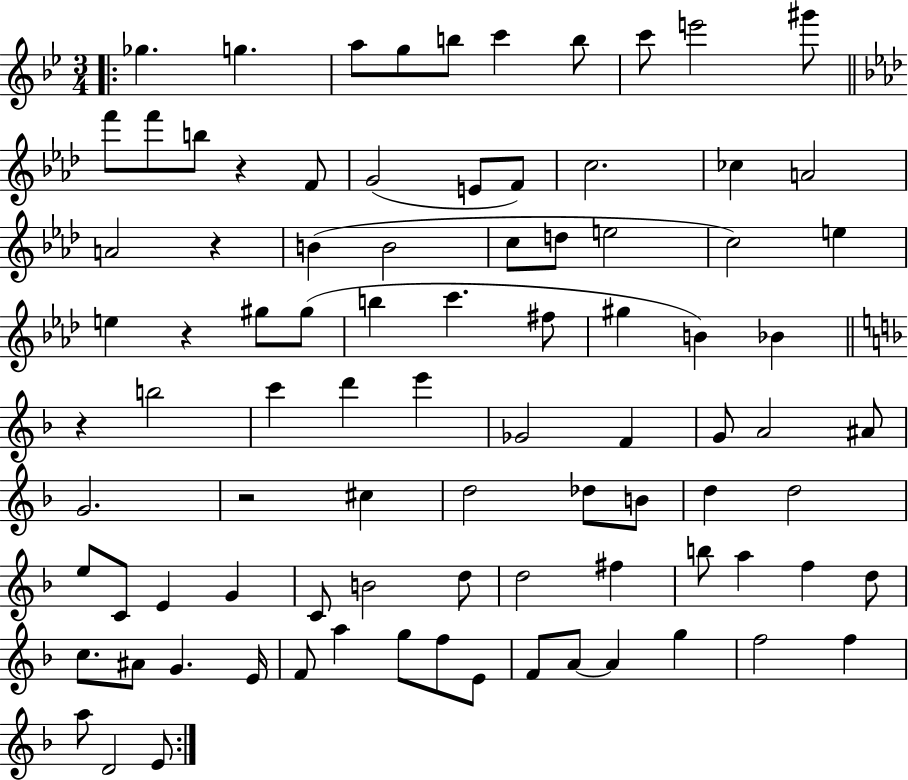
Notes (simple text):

Gb5/q. G5/q. A5/e G5/e B5/e C6/q B5/e C6/e E6/h G#6/e F6/e F6/e B5/e R/q F4/e G4/h E4/e F4/e C5/h. Cb5/q A4/h A4/h R/q B4/q B4/h C5/e D5/e E5/h C5/h E5/q E5/q R/q G#5/e G#5/e B5/q C6/q. F#5/e G#5/q B4/q Bb4/q R/q B5/h C6/q D6/q E6/q Gb4/h F4/q G4/e A4/h A#4/e G4/h. R/h C#5/q D5/h Db5/e B4/e D5/q D5/h E5/e C4/e E4/q G4/q C4/e B4/h D5/e D5/h F#5/q B5/e A5/q F5/q D5/e C5/e. A#4/e G4/q. E4/s F4/e A5/q G5/e F5/e E4/e F4/e A4/e A4/q G5/q F5/h F5/q A5/e D4/h E4/e